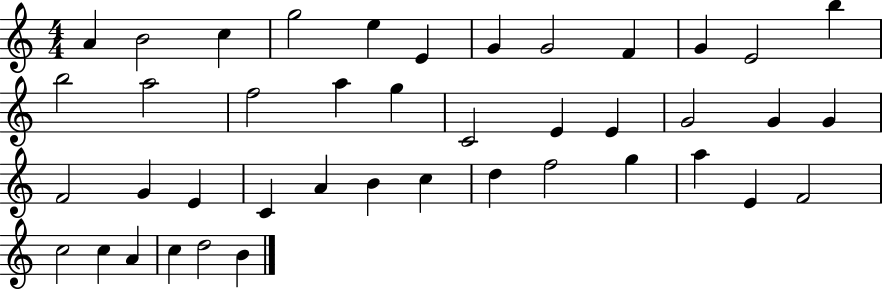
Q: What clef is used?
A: treble